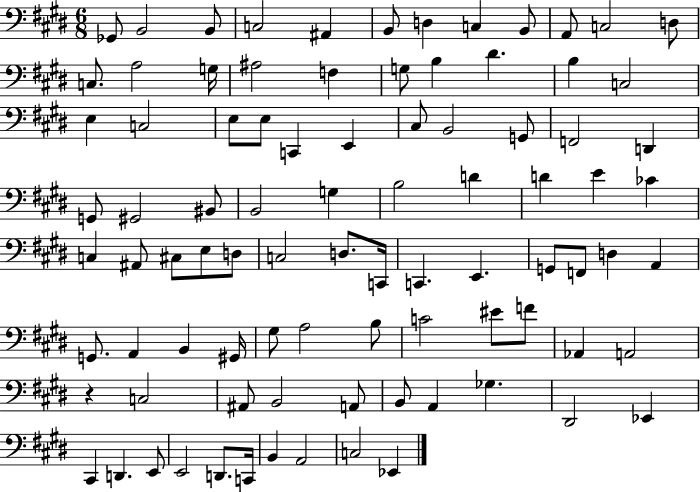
Gb2/e B2/h B2/e C3/h A#2/q B2/e D3/q C3/q B2/e A2/e C3/h D3/e C3/e. A3/h G3/s A#3/h F3/q G3/e B3/q D#4/q. B3/q C3/h E3/q C3/h E3/e E3/e C2/q E2/q C#3/e B2/h G2/e F2/h D2/q G2/e G#2/h B#2/e B2/h G3/q B3/h D4/q D4/q E4/q Cb4/q C3/q A#2/e C#3/e E3/e D3/e C3/h D3/e. C2/s C2/q. E2/q. G2/e F2/e D3/q A2/q G2/e. A2/q B2/q G#2/s G#3/e A3/h B3/e C4/h E#4/e F4/e Ab2/q A2/h R/q C3/h A#2/e B2/h A2/e B2/e A2/q Gb3/q. D#2/h Eb2/q C#2/q D2/q. E2/e E2/h D2/e. C2/s B2/q A2/h C3/h Eb2/q